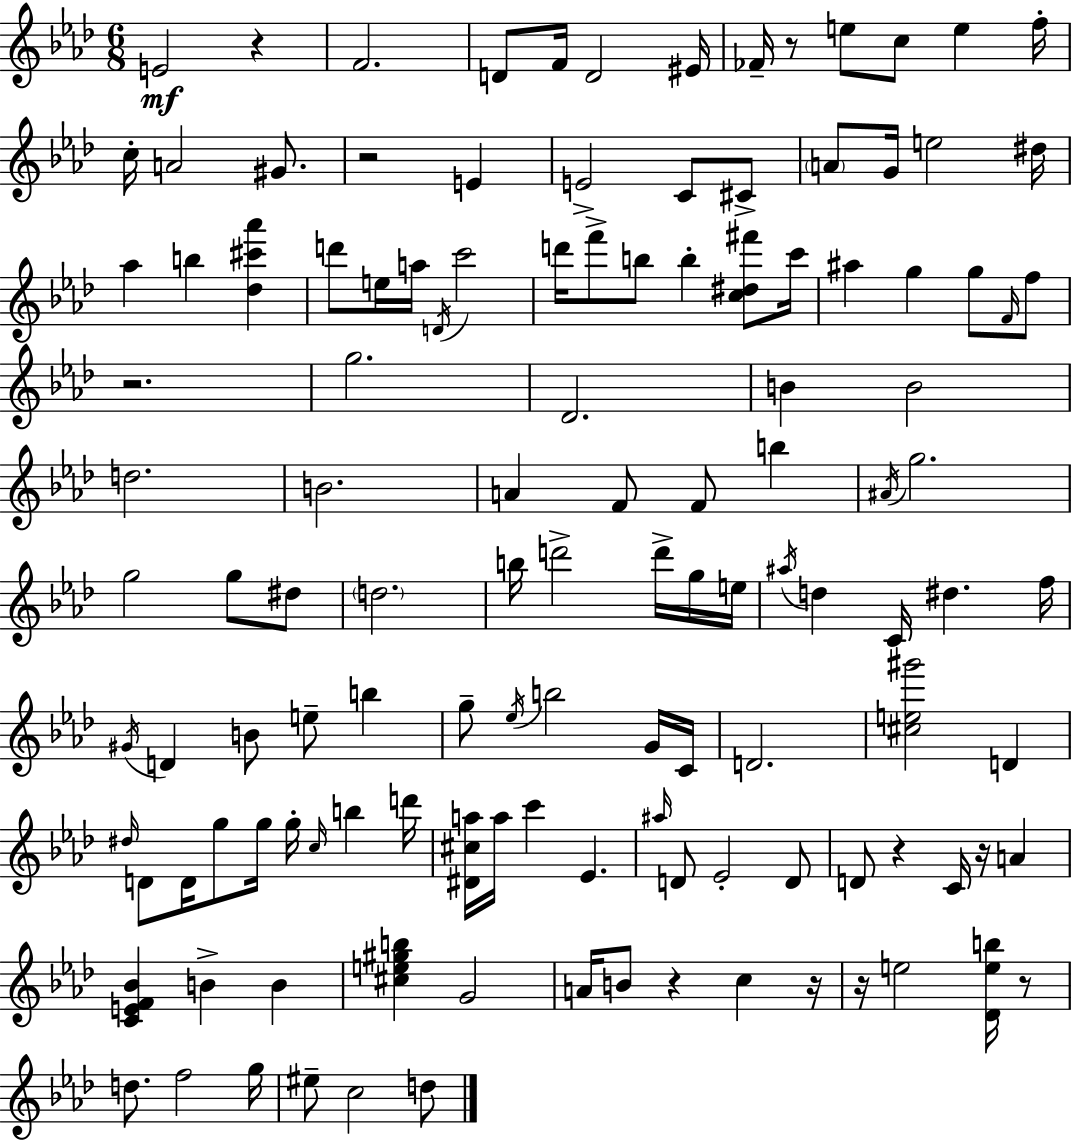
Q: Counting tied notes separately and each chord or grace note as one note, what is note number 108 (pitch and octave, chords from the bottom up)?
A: C5